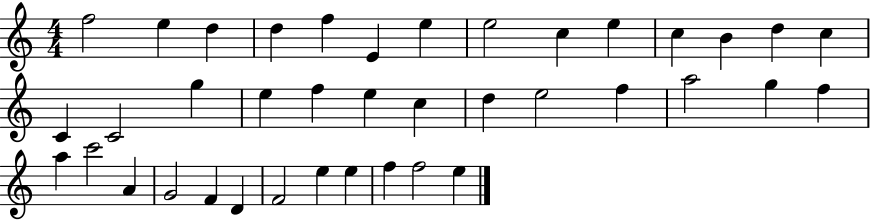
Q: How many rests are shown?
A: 0